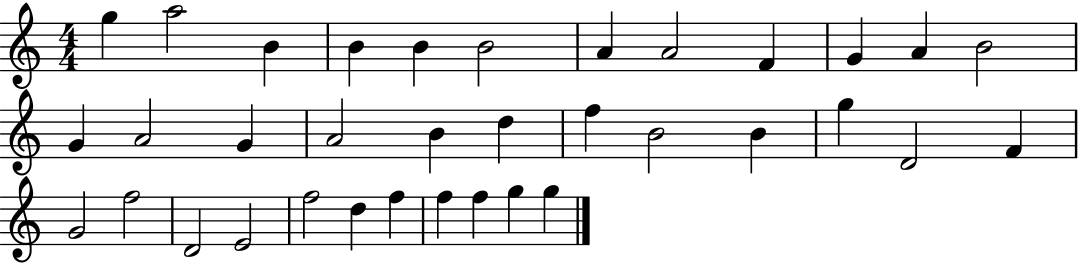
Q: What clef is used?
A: treble